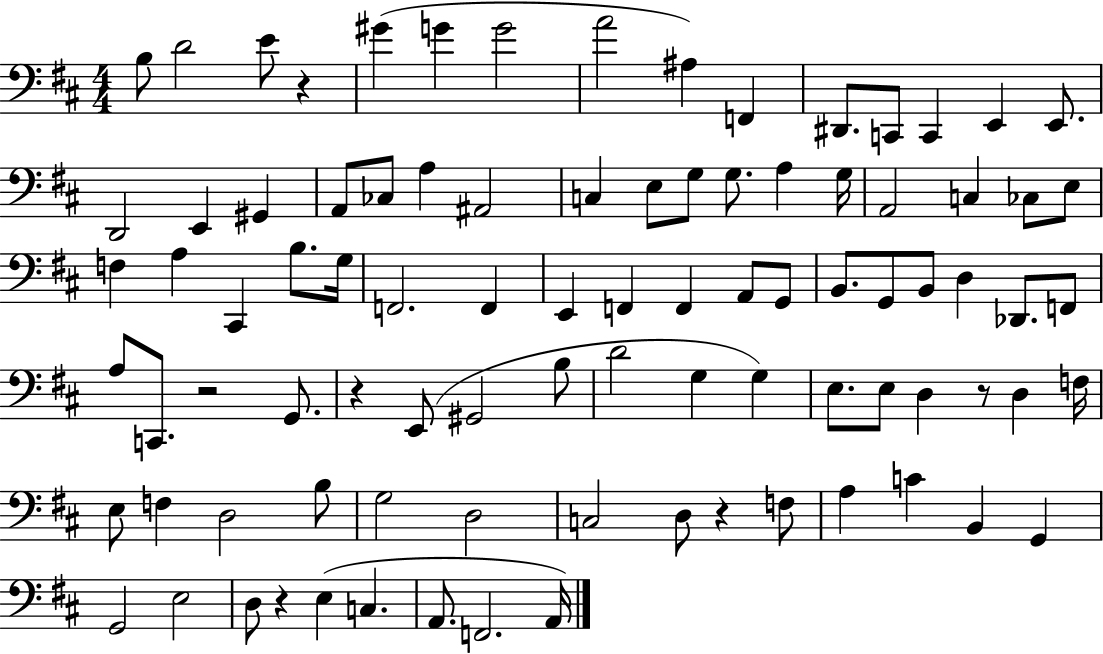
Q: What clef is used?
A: bass